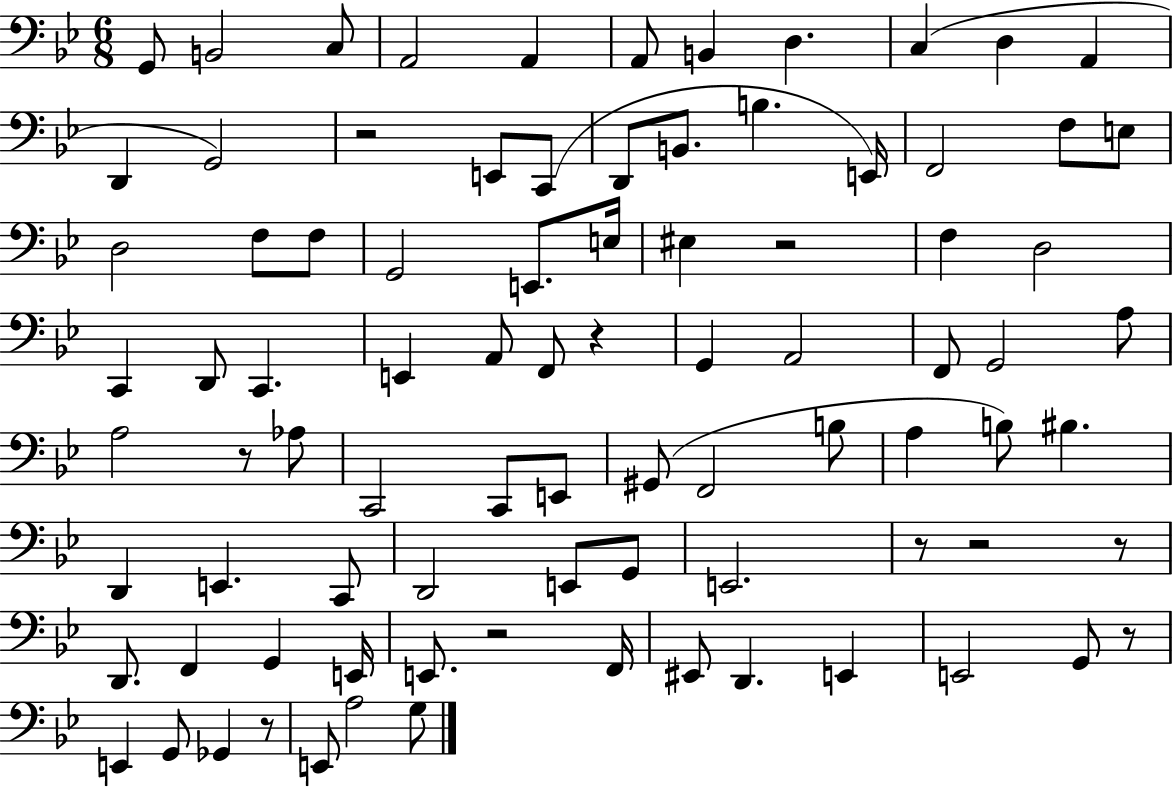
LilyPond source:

{
  \clef bass
  \numericTimeSignature
  \time 6/8
  \key bes \major
  g,8 b,2 c8 | a,2 a,4 | a,8 b,4 d4. | c4( d4 a,4 | \break d,4 g,2) | r2 e,8 c,8( | d,8 b,8. b4. e,16) | f,2 f8 e8 | \break d2 f8 f8 | g,2 e,8. e16 | eis4 r2 | f4 d2 | \break c,4 d,8 c,4. | e,4 a,8 f,8 r4 | g,4 a,2 | f,8 g,2 a8 | \break a2 r8 aes8 | c,2 c,8 e,8 | gis,8( f,2 b8 | a4 b8) bis4. | \break d,4 e,4. c,8 | d,2 e,8 g,8 | e,2. | r8 r2 r8 | \break d,8. f,4 g,4 e,16 | e,8. r2 f,16 | eis,8 d,4. e,4 | e,2 g,8 r8 | \break e,4 g,8 ges,4 r8 | e,8 a2 g8 | \bar "|."
}